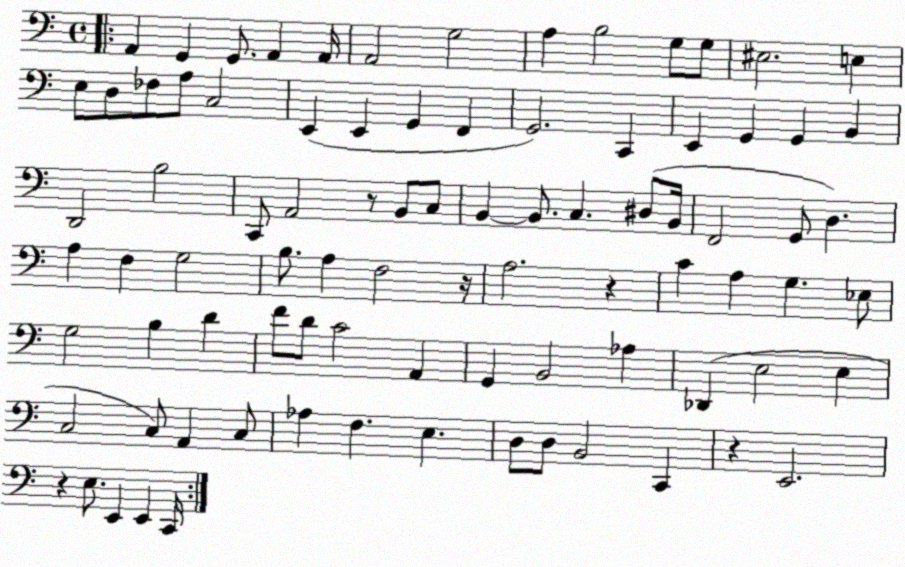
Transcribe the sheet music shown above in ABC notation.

X:1
T:
M:C
L:1/8
K:C clef=bass
|: A,,2 G,,2 G,,3/2 A,,2 A,,/2 | A,,4 G,4 | A,2 B,4 G, G, | ^E,6 =E,2 |
E, D, _F, A, C,4 | (E,,2 E,,2 G,,2 F,,2 | G,,6) C,,2 | E,,2 G,,2 G,,2 B,,2 |
D,,4 B,4 | C,, A,,4 z B,, C, | B,,2- B,,3/2 C,3 (^D, B,,/2 | F,,4 G,, D,3) |
A,2 F,2 G,4 | B,3/2 A,2 F,4 z/2 | A,6 z2 | C2 A,2 G,3 _E, |
G,4 B,2 D2 | F D C4 A,,2 | G,,2 B,,4 _A,2 | (_D,,2 E,4 E,2 |
C,4 C,) A,,2 C, | _A,2 F,3 E,3 | D, D, B,,4 C,,2 | z2 E,,6 |
z2 E,3/2 E,,2 E,,2 C,,/2 :|